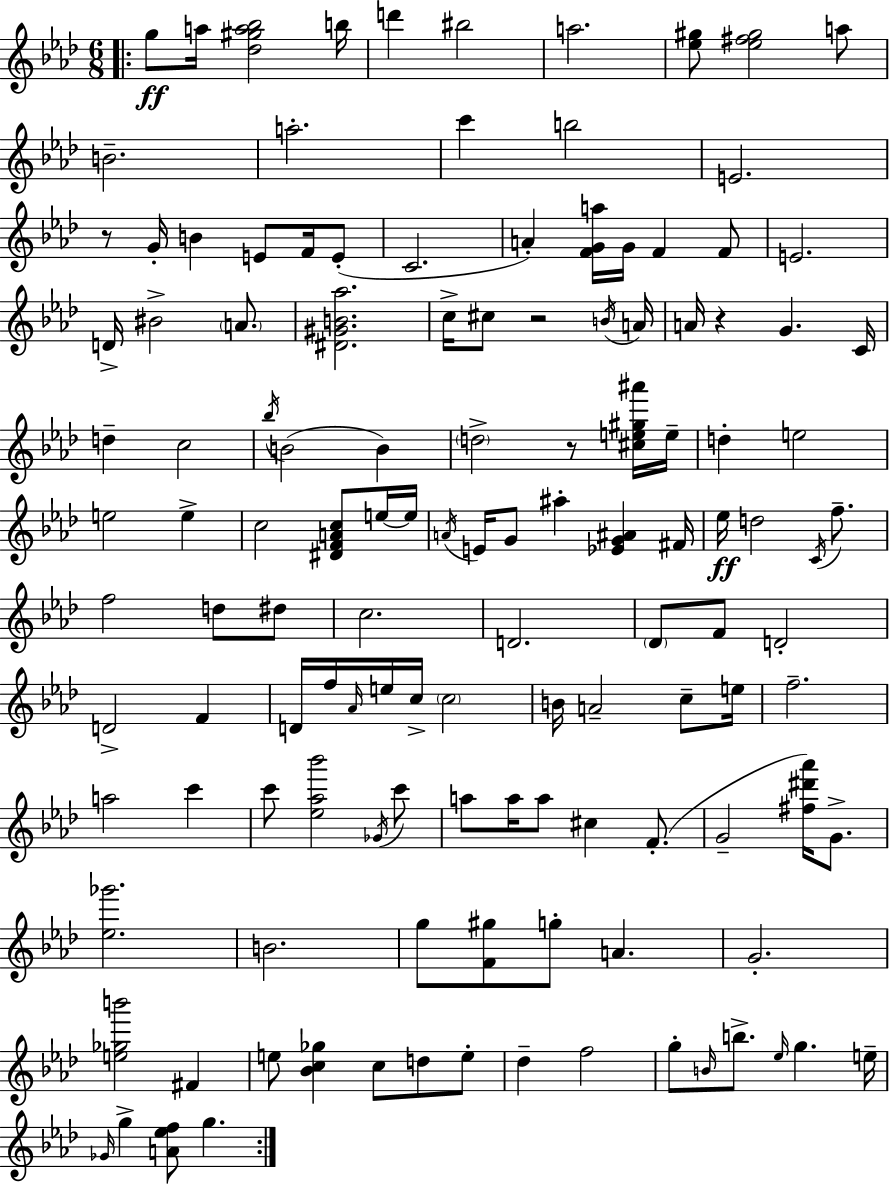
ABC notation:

X:1
T:
M:6/8
L:1/8
K:Fm
|: !ff!g =a/2 [d^g=ab]4 =b/2 | =d'2 ^b4 | =a6 | [e^g] [e^f^g]4 =a |
!tenuto!=B6 | .=a6 | c'2 =b4 | =E6 |
z .G/2 =B2 =E F/2 (.=E | C6 | .=A2) [FG=a]/2 G/2 F2 F | =E6 |
!accent!=D/2 !accent!^B4 =A3/2 | [^D^G=Ba]6 | !accent!c/2 ^c z4 {/=B/2} =A/2 | =A/2 z2 G3 C/2 |
!tenuto!=d2 c4 | {/b/2} (=B4 =B2) | !accent!=d4 z [^c=e^g^a']/2 !tenuto!=e/2 | .=d2 =e4 |
=e4 !accent!=e2 | c4 [^DF=Ac] =e/2- =e/2 | {/=A/2} =E/2 G .^a2 [_EG^A]2 ^F/2 | !ff!e/2 =d4 {/C/2} !tenuto!f3/2 |
f4 =d ^d | c6 | =D6 | D F .=D4 |
!accent!=D4 F2 | =D/2 f/2 {A/2} =e/2 !accent!c/2 c4 | =B/2 !tenuto!=A4 !tenuto!c =e/2 | !tenuto!f6 |
=a4 c'2 | c' [eab']4 {/_G/2} c' | =a =a/2 =a ^c2 (.F3/2 | !tenuto!G4 [^f^d'a']/2) !accent!G3/2 |
[e_g']6 | =B6 | g [F^g] .=g =A3 | .G6 |
[=e_g=b']4 ^F2 | =e [Bc_g]2 c =d .=e | !tenuto!d2 f4 | .g {=B/2} !accent!=b3/2 {e/2} g3 !tenuto!=e/2 |
{_G/2} !accent!=g2 [=Aef] =g3 :|